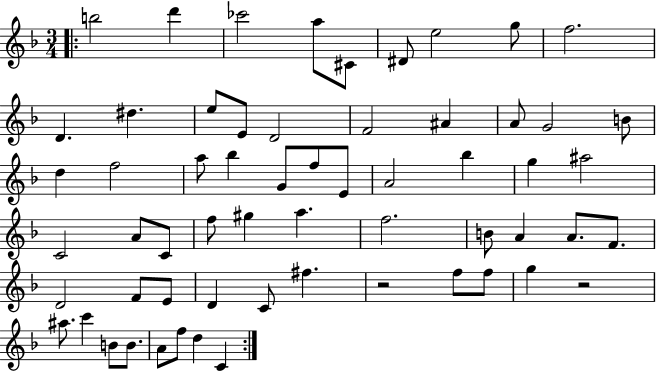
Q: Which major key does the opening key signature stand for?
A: F major